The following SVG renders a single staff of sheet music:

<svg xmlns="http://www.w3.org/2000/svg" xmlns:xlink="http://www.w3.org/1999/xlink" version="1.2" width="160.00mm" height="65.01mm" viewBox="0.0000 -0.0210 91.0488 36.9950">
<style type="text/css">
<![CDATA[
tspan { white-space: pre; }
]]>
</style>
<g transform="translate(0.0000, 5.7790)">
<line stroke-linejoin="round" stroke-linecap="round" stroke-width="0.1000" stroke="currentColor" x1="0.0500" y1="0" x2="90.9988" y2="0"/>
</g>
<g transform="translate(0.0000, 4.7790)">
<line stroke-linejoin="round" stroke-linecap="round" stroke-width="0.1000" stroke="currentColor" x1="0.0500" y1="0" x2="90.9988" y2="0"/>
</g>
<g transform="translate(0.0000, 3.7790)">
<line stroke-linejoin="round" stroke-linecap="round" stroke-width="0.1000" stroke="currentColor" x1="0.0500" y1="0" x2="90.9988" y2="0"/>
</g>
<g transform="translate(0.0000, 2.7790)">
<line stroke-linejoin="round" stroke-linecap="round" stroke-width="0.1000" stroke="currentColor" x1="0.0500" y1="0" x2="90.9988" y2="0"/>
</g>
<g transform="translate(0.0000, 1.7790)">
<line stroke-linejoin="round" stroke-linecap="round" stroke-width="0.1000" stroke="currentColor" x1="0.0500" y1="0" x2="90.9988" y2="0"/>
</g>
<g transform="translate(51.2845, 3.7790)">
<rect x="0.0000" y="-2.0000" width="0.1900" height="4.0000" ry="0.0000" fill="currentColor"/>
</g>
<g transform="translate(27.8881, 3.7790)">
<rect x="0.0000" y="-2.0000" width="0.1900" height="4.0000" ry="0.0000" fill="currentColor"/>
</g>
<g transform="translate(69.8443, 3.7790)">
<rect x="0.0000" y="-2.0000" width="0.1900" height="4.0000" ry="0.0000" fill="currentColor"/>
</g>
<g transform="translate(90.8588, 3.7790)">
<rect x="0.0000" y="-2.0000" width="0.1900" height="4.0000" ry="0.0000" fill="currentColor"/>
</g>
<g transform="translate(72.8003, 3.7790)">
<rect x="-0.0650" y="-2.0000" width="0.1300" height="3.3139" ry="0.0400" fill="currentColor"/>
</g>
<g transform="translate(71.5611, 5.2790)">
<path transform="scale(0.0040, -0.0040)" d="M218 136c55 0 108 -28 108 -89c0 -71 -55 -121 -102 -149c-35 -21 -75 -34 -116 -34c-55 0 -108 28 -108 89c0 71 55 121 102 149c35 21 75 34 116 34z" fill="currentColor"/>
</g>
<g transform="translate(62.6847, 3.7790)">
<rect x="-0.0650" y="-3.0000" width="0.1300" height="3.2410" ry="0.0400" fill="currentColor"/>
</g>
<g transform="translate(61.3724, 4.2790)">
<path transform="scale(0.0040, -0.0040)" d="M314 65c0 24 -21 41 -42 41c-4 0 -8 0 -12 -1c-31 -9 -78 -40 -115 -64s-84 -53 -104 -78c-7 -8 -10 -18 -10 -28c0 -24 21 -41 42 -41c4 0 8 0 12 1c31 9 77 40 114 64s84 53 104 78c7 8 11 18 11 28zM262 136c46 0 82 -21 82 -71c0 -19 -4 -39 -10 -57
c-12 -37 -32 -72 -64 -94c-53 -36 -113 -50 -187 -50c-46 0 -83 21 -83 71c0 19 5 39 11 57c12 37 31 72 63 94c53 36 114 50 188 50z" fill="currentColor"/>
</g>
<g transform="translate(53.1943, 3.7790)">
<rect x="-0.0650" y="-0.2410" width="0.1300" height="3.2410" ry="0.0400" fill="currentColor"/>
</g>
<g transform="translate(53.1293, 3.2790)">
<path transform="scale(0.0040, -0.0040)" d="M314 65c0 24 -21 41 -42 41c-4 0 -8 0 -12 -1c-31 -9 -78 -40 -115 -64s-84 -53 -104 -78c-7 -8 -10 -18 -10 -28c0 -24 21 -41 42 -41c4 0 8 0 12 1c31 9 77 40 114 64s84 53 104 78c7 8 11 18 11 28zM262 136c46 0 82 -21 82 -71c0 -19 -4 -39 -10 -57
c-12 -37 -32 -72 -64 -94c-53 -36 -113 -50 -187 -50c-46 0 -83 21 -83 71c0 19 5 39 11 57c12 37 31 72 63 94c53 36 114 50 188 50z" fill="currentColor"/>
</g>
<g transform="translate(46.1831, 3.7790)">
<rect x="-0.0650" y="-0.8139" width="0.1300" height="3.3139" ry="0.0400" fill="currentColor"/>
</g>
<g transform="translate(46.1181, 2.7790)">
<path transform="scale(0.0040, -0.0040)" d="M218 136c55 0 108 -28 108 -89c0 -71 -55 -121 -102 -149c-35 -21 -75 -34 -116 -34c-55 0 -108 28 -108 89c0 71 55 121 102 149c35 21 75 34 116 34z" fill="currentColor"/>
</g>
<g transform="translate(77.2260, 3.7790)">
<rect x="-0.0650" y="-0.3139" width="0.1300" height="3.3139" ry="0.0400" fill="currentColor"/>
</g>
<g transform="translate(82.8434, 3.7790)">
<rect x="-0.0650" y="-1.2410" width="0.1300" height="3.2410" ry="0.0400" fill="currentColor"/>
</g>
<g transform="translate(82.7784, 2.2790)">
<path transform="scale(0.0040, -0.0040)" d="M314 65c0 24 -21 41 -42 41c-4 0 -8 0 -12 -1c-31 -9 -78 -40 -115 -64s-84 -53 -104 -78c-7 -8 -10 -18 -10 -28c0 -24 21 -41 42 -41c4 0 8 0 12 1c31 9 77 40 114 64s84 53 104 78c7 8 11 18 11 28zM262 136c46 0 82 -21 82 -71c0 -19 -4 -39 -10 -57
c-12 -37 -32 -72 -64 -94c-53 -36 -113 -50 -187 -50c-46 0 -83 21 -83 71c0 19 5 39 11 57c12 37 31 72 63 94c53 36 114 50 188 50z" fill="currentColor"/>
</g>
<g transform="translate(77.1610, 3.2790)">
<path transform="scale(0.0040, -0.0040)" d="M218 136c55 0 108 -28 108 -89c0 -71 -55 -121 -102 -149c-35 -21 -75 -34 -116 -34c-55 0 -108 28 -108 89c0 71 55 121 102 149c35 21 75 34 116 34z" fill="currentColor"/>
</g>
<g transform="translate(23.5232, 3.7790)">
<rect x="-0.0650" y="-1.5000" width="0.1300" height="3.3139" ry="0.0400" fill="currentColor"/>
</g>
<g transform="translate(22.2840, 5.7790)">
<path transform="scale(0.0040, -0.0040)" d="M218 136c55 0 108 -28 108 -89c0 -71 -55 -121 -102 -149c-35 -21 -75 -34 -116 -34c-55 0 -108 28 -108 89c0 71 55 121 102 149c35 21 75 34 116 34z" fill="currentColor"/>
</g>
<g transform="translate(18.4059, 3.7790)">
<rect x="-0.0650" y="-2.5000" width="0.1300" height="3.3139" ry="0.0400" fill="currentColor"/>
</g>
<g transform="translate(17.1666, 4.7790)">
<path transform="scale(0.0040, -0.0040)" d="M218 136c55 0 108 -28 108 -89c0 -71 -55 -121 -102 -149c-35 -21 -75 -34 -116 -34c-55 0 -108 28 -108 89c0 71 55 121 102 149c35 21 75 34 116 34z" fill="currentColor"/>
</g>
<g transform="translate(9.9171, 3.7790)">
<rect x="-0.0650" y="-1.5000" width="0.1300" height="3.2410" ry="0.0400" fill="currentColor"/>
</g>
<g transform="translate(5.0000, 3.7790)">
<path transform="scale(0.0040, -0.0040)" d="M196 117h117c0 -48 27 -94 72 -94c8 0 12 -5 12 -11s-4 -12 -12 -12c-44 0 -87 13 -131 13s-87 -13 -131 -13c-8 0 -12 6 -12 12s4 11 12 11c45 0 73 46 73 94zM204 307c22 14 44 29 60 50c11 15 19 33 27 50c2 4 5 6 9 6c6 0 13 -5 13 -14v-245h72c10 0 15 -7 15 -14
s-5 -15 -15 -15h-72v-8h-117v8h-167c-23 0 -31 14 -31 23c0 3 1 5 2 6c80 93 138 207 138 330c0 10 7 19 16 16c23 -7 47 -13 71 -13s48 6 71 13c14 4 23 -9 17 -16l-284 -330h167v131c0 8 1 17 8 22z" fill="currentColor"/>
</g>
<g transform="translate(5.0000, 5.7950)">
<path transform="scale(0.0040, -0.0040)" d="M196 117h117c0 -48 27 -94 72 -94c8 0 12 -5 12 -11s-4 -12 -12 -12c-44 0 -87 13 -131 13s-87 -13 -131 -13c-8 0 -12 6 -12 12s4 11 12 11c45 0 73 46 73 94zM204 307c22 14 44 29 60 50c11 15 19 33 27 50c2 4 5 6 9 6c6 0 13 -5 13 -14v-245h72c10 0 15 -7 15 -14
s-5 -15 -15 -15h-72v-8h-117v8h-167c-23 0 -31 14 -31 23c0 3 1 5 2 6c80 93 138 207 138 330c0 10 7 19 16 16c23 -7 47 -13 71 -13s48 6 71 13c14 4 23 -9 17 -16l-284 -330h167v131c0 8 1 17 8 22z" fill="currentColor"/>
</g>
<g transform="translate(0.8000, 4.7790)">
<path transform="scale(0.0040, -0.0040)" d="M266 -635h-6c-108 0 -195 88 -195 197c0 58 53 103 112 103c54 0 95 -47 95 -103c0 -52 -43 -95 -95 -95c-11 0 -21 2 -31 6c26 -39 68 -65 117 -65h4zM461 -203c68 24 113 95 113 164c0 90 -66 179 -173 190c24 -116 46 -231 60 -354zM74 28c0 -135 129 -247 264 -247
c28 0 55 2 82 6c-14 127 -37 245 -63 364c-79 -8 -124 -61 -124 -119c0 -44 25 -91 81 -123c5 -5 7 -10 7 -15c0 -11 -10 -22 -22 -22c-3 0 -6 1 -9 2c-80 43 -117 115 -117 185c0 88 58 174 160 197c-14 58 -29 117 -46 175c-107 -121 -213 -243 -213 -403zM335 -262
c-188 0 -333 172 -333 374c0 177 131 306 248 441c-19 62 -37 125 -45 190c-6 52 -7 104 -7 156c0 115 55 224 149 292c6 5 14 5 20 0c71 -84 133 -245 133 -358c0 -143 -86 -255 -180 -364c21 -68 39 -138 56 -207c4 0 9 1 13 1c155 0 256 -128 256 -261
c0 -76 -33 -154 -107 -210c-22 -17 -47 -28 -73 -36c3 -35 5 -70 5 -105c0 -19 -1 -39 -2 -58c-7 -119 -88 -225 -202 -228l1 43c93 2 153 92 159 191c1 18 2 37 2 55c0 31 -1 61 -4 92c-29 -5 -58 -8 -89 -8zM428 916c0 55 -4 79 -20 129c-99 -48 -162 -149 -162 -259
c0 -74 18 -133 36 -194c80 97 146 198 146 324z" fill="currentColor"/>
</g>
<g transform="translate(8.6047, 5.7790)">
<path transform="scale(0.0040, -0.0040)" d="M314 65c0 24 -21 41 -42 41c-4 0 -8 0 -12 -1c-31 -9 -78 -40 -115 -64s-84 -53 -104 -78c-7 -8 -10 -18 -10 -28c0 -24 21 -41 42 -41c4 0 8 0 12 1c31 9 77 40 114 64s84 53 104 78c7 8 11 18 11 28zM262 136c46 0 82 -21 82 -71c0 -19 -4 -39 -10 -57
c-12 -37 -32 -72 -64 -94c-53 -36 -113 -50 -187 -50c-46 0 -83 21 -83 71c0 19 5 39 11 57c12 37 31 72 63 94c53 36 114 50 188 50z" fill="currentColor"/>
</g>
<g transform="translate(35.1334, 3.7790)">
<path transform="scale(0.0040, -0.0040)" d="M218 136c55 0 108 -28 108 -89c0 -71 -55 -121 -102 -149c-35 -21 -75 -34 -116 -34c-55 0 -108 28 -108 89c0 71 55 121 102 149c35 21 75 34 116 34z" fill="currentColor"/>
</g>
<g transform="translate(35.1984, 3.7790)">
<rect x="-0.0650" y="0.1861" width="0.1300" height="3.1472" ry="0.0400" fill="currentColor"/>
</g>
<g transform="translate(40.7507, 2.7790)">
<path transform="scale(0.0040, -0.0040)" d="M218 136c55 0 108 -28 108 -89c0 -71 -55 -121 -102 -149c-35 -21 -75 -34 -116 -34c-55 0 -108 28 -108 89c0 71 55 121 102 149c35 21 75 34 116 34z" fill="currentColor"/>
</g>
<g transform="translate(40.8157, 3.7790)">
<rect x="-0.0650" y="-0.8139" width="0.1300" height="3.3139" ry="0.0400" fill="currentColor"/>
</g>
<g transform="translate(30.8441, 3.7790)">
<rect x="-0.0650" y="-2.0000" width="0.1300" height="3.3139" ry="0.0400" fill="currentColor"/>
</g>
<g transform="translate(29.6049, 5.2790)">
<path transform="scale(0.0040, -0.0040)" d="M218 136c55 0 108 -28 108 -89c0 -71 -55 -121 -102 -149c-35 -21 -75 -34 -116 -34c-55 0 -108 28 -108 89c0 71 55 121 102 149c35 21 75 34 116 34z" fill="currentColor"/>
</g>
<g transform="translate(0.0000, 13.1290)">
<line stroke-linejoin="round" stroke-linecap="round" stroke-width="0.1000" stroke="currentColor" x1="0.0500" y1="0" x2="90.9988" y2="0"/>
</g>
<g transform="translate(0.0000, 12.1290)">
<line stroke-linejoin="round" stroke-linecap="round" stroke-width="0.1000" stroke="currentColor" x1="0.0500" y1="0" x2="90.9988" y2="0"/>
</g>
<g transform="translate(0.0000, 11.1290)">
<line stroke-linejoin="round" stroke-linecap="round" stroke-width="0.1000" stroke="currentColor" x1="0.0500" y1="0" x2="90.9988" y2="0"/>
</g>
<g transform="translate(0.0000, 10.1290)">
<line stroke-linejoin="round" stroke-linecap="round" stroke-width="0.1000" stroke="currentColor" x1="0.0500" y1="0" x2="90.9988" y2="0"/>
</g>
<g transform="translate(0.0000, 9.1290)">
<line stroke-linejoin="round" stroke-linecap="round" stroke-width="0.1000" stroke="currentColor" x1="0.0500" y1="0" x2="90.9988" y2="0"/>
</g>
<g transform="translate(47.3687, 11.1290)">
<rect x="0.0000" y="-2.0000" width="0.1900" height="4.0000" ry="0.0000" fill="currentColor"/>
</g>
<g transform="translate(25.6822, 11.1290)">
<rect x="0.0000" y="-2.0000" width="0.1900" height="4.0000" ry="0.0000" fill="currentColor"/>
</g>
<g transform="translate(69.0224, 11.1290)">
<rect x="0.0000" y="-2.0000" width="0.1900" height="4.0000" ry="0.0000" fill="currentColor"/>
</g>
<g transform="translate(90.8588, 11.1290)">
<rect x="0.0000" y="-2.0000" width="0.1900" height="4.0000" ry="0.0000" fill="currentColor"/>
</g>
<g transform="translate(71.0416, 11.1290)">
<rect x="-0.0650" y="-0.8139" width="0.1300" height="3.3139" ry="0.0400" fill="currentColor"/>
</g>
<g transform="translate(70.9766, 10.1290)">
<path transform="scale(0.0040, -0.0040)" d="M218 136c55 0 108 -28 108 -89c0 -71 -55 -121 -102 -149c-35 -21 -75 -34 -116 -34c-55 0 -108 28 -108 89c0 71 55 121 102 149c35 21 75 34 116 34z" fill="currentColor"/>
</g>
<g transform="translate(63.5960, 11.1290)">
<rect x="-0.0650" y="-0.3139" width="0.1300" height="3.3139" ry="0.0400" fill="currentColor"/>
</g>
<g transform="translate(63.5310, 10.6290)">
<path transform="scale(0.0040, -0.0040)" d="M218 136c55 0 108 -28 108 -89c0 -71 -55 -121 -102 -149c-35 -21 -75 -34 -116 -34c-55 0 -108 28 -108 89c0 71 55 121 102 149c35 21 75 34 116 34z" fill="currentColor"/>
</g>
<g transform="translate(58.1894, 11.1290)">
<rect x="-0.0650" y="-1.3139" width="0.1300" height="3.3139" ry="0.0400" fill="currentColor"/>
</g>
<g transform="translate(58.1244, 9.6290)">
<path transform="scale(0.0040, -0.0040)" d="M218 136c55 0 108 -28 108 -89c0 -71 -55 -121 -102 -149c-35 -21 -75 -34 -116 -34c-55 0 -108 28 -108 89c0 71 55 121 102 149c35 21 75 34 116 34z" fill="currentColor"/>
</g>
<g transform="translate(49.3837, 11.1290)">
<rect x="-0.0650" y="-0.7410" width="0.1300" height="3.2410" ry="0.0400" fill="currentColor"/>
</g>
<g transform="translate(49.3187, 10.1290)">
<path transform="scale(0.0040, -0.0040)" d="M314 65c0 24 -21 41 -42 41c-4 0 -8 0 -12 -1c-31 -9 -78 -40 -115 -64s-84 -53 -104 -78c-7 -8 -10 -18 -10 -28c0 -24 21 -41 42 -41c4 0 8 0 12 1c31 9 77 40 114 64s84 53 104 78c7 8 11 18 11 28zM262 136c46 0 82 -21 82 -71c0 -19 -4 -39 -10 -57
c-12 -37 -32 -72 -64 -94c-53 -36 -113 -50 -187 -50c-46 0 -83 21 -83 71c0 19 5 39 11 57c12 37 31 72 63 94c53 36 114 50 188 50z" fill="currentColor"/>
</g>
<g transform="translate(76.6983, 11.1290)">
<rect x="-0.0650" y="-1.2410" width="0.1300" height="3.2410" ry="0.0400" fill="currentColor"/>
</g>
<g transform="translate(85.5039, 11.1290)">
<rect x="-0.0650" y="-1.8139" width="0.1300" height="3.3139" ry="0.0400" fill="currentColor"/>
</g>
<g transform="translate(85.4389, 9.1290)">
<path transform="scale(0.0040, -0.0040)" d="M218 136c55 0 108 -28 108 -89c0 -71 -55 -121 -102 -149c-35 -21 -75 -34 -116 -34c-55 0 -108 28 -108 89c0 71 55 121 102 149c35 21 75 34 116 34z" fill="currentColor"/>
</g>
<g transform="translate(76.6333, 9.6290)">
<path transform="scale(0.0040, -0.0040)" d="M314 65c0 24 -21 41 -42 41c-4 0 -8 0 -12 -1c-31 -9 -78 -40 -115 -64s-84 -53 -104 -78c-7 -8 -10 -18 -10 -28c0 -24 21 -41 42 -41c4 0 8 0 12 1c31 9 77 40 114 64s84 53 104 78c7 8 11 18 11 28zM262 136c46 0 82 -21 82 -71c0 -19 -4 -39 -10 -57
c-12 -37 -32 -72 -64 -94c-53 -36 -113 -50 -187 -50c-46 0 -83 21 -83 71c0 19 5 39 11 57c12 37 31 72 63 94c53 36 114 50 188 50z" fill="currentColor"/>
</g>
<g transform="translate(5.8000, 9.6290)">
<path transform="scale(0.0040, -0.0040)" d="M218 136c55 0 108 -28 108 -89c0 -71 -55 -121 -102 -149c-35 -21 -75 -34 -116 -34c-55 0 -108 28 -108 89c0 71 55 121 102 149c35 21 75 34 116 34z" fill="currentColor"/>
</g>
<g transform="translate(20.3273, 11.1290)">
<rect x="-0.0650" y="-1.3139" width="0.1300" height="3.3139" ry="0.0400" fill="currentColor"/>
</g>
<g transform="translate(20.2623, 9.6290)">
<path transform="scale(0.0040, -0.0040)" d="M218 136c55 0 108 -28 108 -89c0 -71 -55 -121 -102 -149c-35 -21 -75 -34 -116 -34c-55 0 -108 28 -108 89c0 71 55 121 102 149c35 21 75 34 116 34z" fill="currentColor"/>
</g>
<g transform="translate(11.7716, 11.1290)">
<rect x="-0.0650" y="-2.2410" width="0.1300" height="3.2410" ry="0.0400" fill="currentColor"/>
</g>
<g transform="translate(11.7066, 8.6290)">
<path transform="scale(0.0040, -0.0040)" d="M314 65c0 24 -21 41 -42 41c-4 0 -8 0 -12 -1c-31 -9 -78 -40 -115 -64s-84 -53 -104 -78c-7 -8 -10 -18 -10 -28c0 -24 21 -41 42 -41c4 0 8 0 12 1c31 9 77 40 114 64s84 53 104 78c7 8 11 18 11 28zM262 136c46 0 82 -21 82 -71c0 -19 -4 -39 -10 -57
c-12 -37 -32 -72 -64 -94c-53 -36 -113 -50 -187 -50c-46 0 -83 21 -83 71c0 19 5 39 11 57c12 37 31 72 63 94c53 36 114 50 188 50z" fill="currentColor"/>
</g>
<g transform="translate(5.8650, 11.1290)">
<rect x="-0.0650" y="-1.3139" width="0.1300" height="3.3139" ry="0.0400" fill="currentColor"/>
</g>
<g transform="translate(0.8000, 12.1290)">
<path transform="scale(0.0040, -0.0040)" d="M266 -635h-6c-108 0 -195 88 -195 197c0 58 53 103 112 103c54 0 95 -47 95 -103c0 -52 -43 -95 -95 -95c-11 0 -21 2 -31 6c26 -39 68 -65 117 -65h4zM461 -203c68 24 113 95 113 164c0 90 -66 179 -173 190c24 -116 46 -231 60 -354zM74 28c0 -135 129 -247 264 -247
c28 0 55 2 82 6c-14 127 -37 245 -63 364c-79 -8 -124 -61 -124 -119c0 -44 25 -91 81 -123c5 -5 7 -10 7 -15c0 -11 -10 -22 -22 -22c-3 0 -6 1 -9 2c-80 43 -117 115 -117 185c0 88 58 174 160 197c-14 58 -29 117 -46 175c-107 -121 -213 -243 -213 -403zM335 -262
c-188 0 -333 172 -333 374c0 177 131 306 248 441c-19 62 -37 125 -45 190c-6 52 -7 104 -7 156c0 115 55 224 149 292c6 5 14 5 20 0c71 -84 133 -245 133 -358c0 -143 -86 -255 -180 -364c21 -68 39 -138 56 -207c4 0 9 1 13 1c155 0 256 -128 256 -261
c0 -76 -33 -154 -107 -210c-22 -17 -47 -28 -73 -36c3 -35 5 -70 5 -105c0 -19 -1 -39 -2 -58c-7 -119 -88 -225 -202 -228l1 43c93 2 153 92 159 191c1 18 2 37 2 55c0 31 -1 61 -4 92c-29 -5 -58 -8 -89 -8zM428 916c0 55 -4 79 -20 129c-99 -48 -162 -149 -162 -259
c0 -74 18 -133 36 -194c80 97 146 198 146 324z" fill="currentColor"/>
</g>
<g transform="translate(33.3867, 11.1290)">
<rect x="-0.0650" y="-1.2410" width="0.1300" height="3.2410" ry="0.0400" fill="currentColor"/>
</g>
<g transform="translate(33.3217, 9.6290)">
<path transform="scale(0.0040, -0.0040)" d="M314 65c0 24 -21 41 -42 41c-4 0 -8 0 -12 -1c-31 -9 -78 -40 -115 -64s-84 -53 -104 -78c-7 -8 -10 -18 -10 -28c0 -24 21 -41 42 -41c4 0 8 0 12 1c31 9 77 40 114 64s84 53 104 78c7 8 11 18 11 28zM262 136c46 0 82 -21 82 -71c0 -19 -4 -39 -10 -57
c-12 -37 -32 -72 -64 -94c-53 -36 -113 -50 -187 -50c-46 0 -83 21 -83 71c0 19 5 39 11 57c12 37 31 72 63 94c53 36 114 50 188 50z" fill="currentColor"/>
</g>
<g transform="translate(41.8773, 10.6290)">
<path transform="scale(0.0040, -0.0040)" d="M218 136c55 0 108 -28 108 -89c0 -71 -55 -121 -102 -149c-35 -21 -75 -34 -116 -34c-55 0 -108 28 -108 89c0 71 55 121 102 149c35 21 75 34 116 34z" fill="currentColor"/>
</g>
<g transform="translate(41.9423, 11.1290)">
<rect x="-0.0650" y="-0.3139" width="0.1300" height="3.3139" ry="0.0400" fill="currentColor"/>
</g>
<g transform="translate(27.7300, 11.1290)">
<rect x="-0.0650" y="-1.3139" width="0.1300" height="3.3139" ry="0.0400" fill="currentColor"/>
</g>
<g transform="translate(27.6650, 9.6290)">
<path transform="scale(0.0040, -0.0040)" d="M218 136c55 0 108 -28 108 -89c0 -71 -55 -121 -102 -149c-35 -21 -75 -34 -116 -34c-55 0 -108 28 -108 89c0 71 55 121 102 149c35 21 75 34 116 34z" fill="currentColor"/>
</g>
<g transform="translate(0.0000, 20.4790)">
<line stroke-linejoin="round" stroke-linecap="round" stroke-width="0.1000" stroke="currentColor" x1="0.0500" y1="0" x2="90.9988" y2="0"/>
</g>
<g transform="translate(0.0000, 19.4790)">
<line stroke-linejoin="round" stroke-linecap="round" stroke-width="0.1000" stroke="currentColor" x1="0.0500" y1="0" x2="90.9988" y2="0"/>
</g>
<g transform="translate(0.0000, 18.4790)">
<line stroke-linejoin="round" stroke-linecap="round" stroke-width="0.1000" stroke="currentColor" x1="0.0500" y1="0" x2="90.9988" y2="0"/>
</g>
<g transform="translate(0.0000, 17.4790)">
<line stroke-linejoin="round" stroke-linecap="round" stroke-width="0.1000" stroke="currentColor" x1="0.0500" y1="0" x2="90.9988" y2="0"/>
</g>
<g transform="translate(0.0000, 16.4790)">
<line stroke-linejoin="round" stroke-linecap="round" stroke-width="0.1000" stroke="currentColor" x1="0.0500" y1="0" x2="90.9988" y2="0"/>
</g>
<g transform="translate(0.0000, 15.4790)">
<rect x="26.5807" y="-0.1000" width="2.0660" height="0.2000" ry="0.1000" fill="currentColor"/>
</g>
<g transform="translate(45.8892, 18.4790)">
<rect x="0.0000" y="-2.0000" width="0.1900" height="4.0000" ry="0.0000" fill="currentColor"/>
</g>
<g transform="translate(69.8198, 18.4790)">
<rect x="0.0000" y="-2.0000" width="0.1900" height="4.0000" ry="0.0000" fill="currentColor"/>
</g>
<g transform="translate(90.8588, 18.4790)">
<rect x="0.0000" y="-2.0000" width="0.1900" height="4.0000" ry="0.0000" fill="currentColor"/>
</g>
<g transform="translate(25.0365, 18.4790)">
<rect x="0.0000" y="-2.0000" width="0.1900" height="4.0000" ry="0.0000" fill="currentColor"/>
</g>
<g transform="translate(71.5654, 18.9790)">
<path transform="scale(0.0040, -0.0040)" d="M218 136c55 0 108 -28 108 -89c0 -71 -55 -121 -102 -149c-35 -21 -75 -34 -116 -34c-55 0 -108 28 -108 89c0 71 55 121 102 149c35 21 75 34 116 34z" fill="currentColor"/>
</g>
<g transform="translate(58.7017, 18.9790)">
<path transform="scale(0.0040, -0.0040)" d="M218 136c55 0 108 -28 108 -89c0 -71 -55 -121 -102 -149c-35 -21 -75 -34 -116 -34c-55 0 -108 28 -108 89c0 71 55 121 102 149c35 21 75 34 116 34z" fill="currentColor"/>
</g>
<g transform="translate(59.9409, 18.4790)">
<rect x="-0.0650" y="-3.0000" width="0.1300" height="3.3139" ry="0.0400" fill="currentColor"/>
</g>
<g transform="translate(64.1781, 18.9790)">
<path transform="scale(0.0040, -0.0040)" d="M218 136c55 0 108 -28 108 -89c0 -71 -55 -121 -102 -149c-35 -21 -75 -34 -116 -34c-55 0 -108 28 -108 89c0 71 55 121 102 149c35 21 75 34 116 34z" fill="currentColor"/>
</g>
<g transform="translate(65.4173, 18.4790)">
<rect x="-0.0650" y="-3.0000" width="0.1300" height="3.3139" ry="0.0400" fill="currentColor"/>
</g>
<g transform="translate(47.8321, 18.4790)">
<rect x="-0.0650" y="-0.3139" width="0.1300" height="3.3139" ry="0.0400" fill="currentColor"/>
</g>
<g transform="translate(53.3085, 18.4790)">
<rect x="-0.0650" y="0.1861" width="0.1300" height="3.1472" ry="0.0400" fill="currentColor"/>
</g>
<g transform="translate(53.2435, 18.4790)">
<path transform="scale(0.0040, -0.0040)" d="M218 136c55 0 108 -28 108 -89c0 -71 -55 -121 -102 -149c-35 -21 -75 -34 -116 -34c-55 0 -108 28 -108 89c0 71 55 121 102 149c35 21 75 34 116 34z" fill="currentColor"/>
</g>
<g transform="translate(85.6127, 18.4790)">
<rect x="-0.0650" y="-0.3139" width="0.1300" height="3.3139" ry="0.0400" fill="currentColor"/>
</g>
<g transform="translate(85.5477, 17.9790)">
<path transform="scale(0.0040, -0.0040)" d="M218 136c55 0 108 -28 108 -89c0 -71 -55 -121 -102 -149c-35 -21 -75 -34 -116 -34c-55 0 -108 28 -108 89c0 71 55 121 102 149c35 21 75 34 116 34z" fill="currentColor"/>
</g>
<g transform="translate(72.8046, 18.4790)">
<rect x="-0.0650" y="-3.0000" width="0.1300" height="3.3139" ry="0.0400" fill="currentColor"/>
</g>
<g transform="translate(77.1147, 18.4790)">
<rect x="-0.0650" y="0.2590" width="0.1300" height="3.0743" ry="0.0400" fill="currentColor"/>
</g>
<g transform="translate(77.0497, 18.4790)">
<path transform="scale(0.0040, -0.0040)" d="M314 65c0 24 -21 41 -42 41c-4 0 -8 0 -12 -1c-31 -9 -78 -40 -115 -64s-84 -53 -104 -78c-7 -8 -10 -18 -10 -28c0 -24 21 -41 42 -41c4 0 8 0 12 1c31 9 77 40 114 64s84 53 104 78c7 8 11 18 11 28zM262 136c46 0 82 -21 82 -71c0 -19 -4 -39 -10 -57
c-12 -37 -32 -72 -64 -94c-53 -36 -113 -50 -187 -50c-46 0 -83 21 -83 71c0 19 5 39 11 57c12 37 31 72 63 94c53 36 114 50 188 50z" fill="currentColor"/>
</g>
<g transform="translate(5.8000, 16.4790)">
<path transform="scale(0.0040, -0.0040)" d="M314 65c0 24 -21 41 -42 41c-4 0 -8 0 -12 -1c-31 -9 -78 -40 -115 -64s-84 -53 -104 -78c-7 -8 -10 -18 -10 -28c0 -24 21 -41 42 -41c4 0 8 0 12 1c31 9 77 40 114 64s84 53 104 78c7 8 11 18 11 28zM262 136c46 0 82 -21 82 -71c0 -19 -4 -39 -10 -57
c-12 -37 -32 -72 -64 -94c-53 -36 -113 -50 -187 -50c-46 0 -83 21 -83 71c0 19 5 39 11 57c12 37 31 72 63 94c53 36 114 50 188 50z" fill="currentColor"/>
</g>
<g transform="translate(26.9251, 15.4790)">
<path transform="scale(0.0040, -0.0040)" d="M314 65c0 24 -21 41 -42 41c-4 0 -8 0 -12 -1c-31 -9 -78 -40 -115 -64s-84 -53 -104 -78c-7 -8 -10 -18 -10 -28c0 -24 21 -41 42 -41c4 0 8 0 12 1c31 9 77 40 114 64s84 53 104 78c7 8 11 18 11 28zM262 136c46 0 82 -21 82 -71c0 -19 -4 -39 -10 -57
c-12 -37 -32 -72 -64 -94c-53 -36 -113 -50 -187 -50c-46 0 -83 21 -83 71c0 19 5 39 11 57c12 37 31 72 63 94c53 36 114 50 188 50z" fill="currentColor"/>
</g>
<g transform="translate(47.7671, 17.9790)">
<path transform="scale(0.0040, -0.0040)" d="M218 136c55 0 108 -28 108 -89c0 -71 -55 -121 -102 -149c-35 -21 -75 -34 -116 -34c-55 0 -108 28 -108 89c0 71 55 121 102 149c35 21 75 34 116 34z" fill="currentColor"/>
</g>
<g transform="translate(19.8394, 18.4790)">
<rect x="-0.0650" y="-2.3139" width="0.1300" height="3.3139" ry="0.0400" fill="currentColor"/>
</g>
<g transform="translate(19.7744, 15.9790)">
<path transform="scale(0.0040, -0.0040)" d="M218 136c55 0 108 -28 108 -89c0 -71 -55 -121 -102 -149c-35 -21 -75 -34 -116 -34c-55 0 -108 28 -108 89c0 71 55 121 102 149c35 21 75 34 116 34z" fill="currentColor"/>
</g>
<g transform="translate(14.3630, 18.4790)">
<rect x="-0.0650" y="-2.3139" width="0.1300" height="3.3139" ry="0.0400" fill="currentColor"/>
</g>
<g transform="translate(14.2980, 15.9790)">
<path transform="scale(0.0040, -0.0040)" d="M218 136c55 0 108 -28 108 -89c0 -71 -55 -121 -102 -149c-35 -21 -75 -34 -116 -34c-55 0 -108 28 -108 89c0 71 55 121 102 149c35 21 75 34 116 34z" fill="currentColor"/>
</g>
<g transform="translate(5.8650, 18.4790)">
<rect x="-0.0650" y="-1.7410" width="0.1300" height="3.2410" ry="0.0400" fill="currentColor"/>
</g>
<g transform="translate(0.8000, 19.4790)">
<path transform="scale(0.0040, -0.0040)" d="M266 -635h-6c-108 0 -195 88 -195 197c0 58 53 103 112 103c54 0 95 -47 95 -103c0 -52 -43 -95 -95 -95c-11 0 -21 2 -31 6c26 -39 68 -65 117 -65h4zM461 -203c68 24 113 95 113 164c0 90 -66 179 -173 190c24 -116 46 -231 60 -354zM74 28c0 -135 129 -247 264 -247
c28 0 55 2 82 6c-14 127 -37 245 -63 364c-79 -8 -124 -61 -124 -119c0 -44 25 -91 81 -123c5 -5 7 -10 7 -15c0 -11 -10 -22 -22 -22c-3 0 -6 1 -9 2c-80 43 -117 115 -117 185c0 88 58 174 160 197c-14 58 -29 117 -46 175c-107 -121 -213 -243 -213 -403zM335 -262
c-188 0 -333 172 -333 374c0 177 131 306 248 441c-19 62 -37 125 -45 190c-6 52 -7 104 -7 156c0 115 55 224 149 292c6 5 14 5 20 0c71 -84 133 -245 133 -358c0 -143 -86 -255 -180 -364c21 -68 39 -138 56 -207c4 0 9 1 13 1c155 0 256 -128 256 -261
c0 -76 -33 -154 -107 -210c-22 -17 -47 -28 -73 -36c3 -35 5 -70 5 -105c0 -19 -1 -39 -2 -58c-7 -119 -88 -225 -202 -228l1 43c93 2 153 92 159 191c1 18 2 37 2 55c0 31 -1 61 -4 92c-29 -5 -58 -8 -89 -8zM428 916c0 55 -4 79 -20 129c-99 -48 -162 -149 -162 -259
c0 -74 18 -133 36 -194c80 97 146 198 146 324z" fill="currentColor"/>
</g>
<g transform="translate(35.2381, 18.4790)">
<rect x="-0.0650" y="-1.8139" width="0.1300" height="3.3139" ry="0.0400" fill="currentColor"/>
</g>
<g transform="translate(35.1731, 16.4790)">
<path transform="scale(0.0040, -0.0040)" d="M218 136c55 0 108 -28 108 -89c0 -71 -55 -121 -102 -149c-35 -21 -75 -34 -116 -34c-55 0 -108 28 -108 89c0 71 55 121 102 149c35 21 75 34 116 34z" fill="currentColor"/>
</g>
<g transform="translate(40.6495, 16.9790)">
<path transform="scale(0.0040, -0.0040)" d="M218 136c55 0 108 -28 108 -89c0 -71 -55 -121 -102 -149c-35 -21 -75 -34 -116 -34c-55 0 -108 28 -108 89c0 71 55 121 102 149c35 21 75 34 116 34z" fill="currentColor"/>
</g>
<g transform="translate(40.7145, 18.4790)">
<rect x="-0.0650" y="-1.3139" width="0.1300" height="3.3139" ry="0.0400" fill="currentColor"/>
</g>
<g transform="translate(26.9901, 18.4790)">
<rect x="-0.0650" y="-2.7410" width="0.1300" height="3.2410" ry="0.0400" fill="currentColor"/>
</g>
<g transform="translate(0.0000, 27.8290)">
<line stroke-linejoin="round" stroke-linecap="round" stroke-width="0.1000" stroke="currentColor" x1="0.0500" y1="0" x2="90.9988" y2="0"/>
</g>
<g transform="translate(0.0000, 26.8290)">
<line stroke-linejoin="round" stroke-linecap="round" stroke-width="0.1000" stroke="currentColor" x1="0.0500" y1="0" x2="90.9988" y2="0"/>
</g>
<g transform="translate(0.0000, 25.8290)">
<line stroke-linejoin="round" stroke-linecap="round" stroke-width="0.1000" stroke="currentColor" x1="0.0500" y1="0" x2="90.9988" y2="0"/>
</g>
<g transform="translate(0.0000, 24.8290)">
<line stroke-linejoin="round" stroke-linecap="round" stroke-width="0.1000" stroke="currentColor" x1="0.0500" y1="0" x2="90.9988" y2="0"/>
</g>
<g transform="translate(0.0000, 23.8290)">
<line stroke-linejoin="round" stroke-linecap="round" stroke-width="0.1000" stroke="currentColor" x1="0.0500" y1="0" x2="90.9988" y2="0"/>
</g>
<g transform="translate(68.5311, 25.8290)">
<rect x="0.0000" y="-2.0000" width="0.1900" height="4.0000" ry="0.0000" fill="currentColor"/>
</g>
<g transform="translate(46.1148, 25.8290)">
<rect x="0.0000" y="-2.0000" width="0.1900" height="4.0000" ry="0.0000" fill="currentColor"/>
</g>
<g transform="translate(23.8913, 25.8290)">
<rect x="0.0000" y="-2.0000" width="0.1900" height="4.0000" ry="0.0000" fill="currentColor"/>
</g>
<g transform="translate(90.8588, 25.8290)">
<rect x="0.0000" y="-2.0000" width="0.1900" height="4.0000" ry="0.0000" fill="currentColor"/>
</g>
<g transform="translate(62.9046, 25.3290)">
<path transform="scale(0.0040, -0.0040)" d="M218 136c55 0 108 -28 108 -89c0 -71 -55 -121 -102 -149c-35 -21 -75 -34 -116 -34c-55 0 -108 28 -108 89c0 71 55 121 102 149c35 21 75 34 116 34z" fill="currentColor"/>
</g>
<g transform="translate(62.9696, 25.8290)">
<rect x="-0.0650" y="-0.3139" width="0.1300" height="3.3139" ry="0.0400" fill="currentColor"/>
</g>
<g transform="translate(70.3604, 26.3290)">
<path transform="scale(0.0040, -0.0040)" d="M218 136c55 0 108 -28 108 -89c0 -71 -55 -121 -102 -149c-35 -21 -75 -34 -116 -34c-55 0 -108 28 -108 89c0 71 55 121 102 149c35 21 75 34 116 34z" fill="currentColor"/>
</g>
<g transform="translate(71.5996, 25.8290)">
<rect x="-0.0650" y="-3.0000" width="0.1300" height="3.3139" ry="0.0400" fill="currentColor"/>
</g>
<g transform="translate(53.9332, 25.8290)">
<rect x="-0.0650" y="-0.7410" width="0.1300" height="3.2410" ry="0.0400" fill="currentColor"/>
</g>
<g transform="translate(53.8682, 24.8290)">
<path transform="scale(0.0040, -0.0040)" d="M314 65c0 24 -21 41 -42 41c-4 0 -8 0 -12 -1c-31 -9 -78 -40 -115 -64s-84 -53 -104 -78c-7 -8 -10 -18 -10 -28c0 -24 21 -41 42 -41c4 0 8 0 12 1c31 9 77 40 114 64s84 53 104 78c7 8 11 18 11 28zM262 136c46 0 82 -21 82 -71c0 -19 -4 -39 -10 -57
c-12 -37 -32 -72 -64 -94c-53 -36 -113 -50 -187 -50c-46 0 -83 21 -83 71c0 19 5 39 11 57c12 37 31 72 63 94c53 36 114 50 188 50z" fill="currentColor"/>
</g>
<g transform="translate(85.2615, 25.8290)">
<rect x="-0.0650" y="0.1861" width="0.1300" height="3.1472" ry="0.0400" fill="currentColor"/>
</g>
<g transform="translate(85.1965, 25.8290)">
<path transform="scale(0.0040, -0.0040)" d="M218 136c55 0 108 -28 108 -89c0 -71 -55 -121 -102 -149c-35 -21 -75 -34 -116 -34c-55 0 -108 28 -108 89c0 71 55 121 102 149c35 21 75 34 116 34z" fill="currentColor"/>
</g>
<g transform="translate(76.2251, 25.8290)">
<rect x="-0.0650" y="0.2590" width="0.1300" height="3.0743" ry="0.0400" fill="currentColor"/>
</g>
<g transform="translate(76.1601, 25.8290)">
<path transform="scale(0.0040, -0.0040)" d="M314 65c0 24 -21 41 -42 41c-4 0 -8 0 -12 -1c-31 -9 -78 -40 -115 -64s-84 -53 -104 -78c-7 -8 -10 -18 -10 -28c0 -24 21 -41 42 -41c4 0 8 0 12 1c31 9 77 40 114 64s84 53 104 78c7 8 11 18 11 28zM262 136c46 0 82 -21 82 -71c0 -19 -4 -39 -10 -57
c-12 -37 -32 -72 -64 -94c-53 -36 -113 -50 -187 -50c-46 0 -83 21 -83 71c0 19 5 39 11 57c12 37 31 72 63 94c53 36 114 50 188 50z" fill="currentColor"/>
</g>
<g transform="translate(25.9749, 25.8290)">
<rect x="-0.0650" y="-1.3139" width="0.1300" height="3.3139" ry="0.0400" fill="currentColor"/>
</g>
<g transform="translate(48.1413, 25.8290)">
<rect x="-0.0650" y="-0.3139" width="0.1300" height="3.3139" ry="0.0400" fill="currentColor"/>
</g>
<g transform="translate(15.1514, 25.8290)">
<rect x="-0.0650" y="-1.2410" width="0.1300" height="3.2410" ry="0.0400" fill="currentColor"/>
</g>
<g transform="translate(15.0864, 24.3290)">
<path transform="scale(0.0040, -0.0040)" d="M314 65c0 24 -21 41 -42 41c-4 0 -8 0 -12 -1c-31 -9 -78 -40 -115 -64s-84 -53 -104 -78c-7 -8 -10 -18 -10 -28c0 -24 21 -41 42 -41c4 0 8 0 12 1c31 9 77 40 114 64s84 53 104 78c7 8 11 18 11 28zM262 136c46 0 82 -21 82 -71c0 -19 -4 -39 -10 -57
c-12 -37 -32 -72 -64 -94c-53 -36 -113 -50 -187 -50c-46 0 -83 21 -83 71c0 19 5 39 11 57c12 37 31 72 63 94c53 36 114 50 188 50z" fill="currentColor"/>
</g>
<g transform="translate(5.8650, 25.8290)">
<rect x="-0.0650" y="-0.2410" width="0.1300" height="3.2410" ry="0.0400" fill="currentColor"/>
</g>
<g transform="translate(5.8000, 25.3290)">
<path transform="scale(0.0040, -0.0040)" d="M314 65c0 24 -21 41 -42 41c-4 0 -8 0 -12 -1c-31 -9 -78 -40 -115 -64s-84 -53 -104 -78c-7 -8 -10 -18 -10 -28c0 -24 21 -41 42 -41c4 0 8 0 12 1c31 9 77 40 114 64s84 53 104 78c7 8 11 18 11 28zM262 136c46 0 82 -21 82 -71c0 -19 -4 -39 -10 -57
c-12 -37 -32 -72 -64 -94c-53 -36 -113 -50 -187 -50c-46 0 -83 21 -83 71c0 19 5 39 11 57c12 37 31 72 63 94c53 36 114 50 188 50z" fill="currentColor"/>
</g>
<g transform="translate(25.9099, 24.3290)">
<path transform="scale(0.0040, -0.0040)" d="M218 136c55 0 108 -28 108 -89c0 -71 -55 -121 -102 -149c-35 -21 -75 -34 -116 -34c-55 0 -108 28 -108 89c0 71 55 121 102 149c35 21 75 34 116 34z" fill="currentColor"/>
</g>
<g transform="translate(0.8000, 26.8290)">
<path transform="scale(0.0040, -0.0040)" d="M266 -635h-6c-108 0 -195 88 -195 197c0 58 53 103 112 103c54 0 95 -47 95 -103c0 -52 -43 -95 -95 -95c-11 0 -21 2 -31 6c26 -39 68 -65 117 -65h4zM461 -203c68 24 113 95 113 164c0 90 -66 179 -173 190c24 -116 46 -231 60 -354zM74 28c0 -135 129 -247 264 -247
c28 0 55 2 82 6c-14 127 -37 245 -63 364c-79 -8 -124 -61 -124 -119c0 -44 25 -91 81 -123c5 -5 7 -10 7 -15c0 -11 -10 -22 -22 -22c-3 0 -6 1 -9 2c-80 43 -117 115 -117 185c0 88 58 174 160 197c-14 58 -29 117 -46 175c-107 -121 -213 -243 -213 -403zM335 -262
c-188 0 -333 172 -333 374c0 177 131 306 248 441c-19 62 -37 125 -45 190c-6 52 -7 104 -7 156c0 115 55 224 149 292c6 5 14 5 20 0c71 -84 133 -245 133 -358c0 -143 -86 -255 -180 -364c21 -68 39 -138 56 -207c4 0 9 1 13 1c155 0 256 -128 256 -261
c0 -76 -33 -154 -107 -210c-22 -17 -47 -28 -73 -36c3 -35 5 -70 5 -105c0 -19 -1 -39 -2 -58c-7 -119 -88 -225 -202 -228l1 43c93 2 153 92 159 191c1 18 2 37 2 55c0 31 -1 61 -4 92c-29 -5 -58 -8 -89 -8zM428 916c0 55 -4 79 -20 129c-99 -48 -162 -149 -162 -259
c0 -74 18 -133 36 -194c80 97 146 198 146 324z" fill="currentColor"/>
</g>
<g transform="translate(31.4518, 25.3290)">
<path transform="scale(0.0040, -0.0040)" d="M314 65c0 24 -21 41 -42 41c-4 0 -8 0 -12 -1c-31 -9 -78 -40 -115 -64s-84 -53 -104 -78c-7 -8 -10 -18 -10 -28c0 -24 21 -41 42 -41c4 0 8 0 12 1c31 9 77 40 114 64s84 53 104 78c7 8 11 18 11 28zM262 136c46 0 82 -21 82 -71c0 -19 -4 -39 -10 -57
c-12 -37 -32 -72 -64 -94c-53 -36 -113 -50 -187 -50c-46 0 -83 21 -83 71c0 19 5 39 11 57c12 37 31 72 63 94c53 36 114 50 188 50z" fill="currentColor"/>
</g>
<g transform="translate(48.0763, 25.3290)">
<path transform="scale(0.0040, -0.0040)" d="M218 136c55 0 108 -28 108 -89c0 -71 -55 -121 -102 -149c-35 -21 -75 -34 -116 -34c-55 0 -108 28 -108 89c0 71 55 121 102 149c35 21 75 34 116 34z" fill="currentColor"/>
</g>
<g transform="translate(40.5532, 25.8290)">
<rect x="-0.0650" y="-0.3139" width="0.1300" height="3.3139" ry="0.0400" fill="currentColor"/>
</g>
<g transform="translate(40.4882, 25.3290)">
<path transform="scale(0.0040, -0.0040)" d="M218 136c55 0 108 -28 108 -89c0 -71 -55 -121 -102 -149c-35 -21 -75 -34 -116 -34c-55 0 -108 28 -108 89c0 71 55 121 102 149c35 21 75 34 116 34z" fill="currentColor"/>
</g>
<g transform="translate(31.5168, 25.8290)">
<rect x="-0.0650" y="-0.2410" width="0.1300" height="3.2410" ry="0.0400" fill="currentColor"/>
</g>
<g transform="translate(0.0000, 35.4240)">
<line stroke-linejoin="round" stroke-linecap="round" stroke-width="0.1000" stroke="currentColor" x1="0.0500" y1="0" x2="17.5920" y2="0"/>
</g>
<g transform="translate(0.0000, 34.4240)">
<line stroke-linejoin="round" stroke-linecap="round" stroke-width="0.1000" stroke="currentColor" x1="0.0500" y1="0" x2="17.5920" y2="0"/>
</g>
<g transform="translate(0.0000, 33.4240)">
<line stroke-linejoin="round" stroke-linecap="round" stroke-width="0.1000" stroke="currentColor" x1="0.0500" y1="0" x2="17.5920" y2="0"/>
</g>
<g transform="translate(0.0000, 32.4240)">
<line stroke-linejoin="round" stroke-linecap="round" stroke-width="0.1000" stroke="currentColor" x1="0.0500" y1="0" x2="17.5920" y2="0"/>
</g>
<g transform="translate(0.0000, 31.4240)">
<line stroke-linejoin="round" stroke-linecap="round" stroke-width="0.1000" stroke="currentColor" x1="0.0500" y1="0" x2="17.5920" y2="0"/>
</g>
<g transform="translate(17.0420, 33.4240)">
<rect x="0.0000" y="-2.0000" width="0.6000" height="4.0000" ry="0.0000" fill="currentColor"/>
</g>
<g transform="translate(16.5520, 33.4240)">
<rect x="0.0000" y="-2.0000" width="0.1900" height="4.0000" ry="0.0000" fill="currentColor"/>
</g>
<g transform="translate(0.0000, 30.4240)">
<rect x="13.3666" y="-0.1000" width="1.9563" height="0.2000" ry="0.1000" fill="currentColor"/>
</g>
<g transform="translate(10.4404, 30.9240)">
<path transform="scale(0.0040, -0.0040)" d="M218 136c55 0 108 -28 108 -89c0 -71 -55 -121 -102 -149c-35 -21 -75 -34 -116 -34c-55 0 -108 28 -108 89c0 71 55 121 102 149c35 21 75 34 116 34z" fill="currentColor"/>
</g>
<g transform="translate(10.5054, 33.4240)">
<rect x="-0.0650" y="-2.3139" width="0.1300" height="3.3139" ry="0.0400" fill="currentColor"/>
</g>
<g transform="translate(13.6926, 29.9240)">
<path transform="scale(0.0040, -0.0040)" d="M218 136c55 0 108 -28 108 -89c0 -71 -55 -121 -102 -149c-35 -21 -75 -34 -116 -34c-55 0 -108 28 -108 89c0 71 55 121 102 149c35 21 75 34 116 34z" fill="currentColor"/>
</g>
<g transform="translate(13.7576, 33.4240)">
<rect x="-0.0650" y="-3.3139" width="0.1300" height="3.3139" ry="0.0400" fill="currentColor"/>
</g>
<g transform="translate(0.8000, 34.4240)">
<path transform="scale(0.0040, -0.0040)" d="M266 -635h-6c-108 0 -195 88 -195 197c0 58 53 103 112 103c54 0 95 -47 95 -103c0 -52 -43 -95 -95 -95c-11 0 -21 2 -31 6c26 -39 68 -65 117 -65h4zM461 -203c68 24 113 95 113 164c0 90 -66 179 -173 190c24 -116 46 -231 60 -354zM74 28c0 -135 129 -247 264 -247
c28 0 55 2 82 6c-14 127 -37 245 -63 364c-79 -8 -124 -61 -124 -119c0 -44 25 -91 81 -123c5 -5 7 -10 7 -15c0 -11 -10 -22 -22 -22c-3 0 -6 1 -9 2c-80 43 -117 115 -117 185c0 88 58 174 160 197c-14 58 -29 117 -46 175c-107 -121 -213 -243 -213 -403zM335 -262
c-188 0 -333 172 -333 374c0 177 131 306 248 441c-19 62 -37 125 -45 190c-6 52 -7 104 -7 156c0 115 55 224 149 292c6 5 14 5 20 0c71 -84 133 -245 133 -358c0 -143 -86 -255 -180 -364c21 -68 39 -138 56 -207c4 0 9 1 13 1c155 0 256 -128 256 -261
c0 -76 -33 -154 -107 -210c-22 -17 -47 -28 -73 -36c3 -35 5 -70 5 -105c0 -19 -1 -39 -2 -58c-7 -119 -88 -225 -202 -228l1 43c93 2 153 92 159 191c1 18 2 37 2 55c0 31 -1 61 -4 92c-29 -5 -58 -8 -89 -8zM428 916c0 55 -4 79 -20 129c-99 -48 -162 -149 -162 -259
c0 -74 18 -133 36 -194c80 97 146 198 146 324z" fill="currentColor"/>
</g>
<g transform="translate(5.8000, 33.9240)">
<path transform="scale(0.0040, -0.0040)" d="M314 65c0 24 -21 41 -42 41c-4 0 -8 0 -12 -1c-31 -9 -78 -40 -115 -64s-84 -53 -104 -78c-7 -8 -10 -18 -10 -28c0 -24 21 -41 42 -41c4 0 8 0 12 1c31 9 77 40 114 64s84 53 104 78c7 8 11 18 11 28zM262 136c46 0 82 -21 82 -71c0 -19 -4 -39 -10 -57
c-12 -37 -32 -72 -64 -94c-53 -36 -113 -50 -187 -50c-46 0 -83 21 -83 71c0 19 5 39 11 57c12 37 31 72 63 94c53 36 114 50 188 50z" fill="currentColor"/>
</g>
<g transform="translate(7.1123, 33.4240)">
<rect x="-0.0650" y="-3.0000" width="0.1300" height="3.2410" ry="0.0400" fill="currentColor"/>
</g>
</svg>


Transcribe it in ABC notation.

X:1
T:
M:4/4
L:1/8
K:C
E4 G2 E2 | F2 B2 d2 d2 | c4 A4 | F2 c2 e4 |
e2 g4 e2 | e2 e4 c2 | d4 e2 c2 | d2 e4 f2 |
f4 g2 g2 | a4 f2 e2 | c2 B2 A2 A2 | A2 B4 c2 |
c4 e4 | e2 c4 c2 | c2 d4 c2 | A2 B4 B2 |
A4 g2 b2 |]